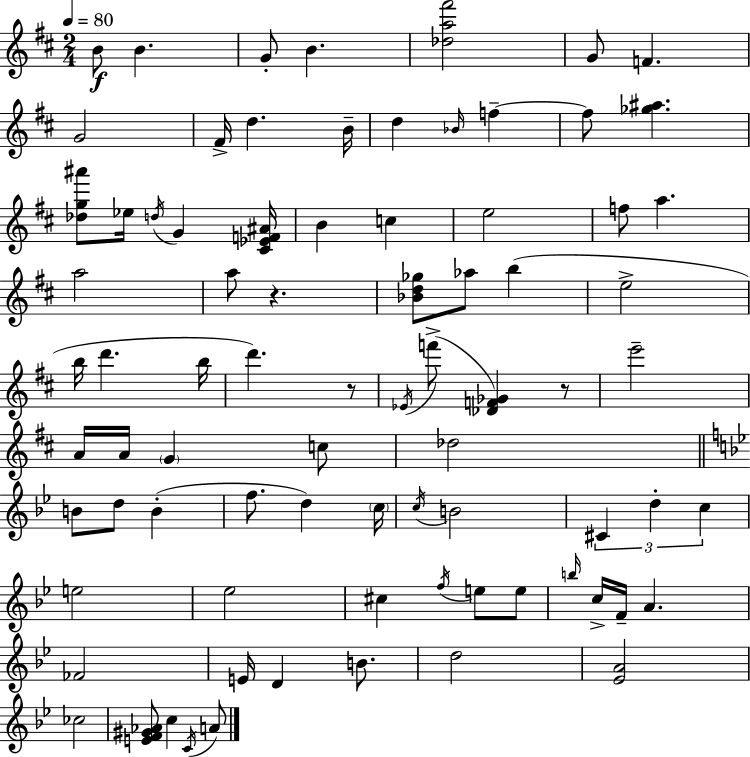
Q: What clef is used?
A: treble